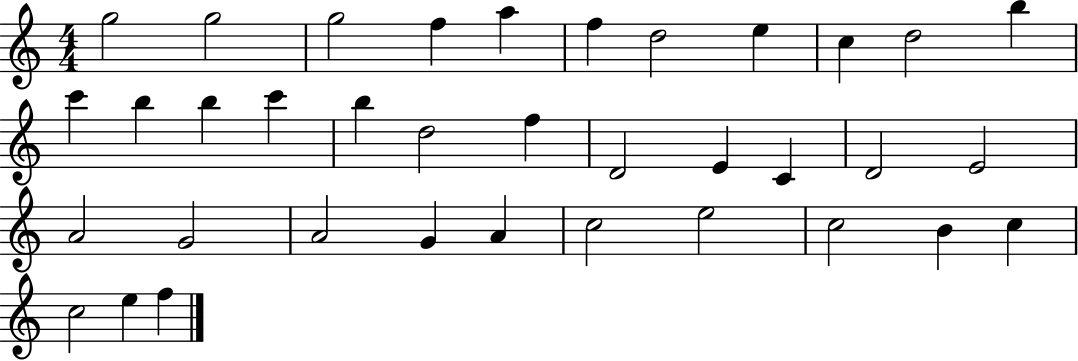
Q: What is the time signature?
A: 4/4